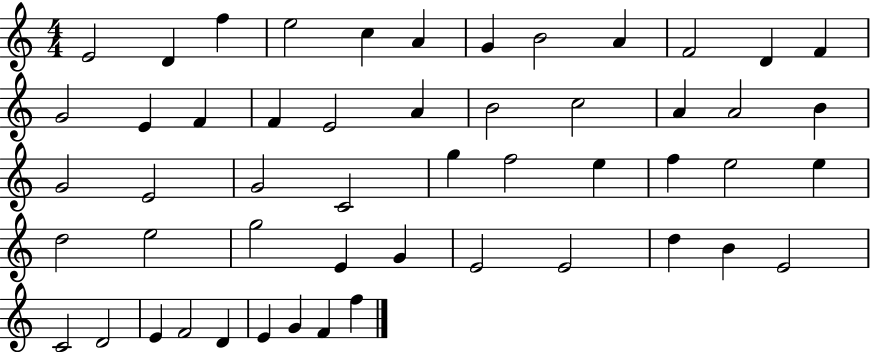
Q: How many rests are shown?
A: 0